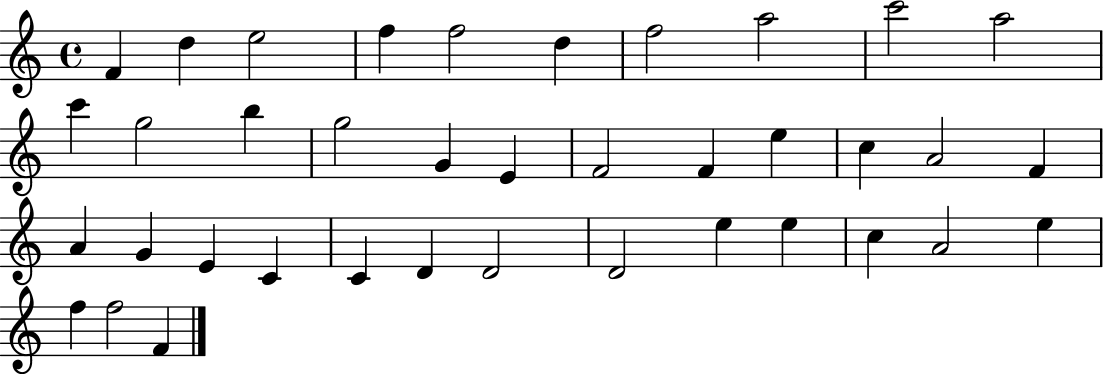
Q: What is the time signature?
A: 4/4